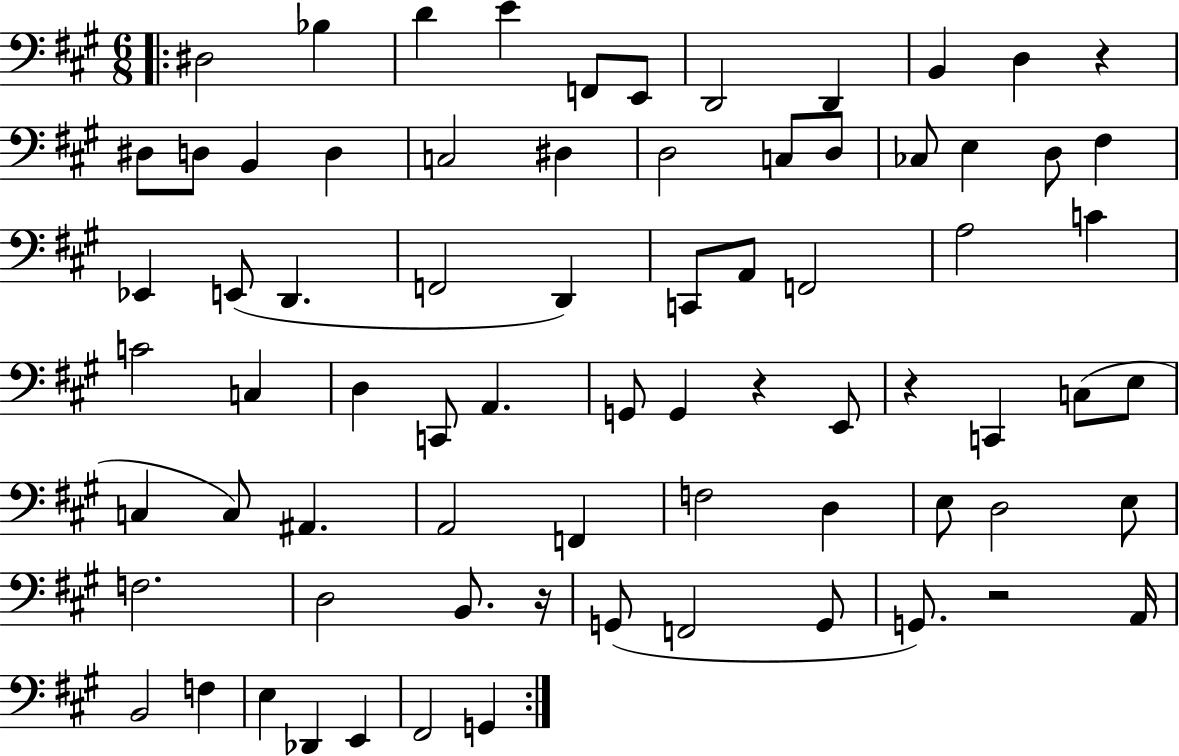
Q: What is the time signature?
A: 6/8